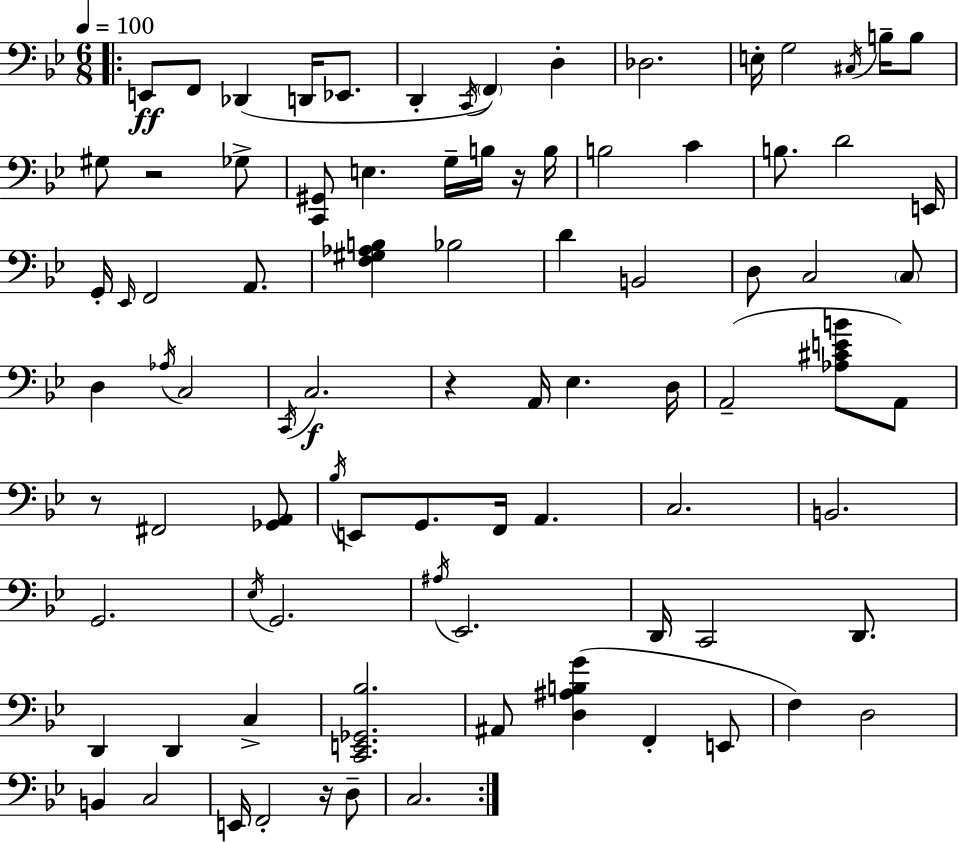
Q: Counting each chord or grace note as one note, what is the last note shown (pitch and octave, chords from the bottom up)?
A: C3